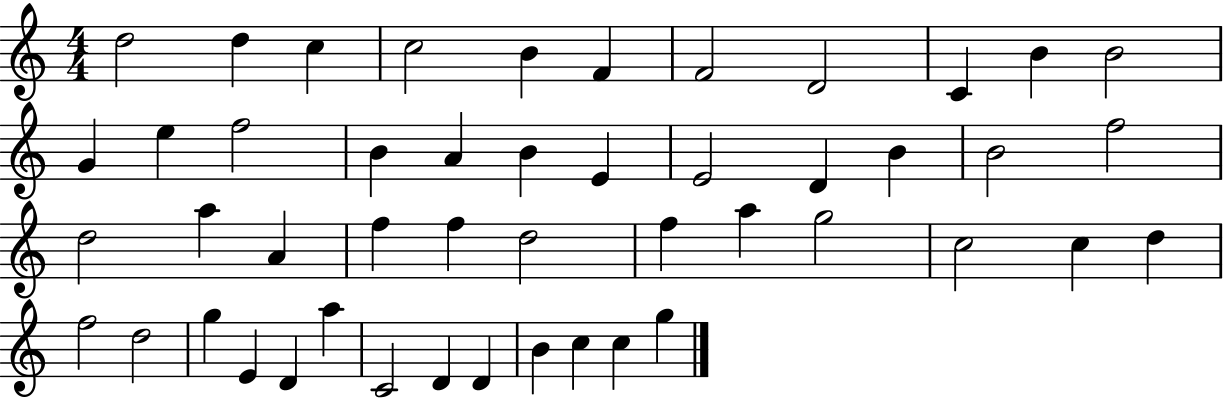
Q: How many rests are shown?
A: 0